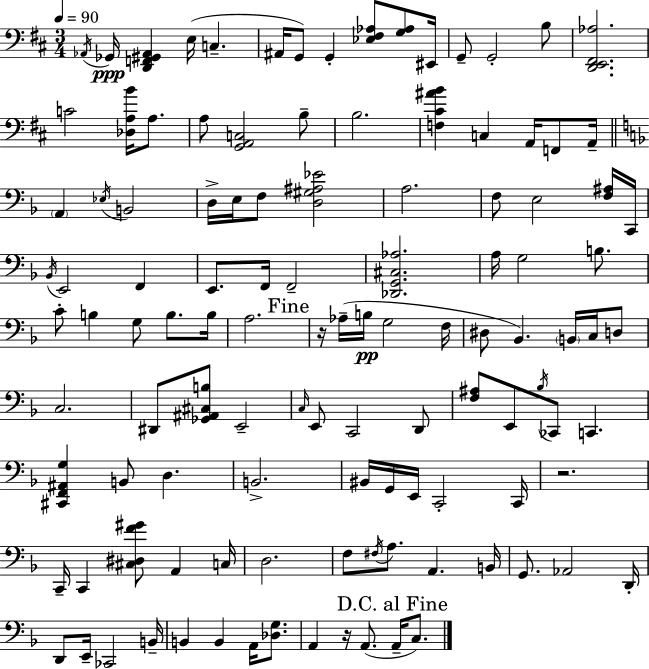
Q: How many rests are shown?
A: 3